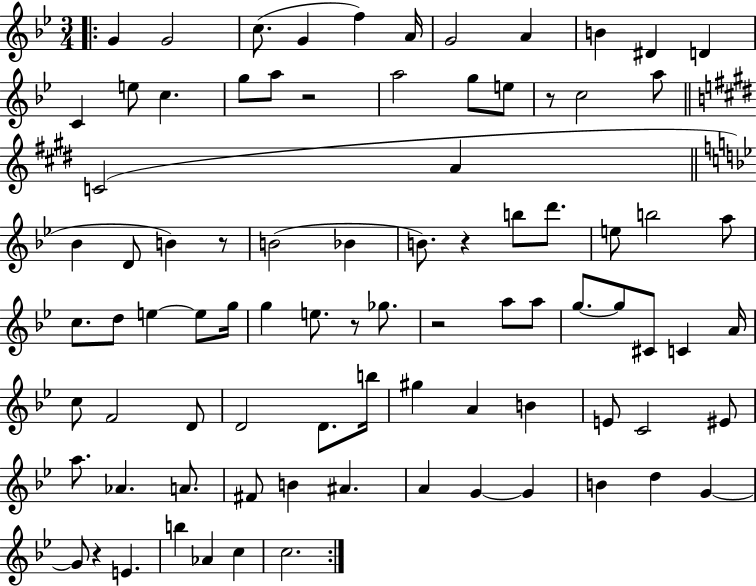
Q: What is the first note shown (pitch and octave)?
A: G4